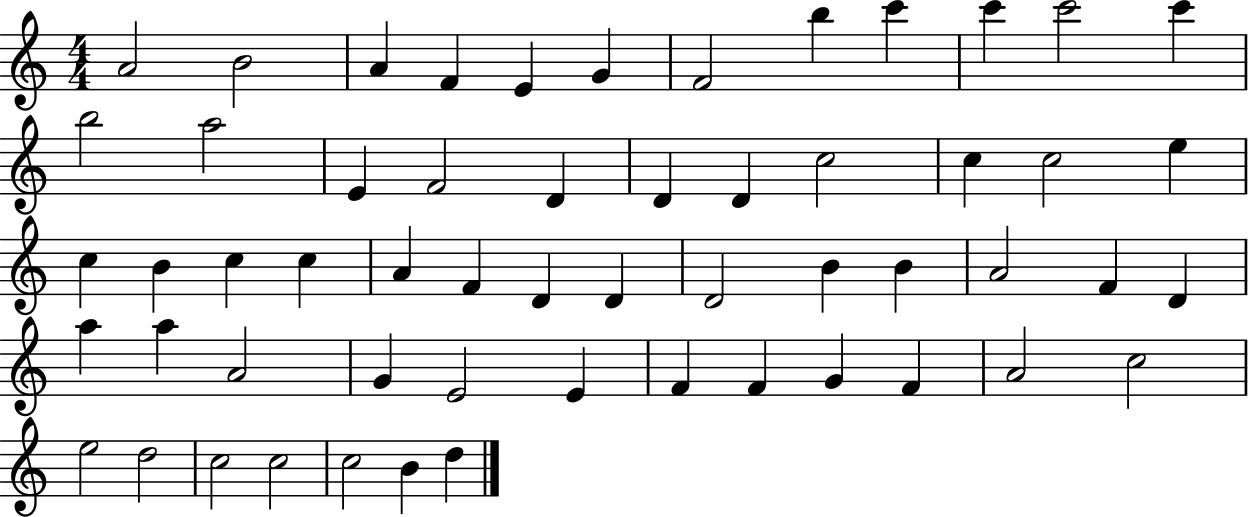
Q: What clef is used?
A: treble